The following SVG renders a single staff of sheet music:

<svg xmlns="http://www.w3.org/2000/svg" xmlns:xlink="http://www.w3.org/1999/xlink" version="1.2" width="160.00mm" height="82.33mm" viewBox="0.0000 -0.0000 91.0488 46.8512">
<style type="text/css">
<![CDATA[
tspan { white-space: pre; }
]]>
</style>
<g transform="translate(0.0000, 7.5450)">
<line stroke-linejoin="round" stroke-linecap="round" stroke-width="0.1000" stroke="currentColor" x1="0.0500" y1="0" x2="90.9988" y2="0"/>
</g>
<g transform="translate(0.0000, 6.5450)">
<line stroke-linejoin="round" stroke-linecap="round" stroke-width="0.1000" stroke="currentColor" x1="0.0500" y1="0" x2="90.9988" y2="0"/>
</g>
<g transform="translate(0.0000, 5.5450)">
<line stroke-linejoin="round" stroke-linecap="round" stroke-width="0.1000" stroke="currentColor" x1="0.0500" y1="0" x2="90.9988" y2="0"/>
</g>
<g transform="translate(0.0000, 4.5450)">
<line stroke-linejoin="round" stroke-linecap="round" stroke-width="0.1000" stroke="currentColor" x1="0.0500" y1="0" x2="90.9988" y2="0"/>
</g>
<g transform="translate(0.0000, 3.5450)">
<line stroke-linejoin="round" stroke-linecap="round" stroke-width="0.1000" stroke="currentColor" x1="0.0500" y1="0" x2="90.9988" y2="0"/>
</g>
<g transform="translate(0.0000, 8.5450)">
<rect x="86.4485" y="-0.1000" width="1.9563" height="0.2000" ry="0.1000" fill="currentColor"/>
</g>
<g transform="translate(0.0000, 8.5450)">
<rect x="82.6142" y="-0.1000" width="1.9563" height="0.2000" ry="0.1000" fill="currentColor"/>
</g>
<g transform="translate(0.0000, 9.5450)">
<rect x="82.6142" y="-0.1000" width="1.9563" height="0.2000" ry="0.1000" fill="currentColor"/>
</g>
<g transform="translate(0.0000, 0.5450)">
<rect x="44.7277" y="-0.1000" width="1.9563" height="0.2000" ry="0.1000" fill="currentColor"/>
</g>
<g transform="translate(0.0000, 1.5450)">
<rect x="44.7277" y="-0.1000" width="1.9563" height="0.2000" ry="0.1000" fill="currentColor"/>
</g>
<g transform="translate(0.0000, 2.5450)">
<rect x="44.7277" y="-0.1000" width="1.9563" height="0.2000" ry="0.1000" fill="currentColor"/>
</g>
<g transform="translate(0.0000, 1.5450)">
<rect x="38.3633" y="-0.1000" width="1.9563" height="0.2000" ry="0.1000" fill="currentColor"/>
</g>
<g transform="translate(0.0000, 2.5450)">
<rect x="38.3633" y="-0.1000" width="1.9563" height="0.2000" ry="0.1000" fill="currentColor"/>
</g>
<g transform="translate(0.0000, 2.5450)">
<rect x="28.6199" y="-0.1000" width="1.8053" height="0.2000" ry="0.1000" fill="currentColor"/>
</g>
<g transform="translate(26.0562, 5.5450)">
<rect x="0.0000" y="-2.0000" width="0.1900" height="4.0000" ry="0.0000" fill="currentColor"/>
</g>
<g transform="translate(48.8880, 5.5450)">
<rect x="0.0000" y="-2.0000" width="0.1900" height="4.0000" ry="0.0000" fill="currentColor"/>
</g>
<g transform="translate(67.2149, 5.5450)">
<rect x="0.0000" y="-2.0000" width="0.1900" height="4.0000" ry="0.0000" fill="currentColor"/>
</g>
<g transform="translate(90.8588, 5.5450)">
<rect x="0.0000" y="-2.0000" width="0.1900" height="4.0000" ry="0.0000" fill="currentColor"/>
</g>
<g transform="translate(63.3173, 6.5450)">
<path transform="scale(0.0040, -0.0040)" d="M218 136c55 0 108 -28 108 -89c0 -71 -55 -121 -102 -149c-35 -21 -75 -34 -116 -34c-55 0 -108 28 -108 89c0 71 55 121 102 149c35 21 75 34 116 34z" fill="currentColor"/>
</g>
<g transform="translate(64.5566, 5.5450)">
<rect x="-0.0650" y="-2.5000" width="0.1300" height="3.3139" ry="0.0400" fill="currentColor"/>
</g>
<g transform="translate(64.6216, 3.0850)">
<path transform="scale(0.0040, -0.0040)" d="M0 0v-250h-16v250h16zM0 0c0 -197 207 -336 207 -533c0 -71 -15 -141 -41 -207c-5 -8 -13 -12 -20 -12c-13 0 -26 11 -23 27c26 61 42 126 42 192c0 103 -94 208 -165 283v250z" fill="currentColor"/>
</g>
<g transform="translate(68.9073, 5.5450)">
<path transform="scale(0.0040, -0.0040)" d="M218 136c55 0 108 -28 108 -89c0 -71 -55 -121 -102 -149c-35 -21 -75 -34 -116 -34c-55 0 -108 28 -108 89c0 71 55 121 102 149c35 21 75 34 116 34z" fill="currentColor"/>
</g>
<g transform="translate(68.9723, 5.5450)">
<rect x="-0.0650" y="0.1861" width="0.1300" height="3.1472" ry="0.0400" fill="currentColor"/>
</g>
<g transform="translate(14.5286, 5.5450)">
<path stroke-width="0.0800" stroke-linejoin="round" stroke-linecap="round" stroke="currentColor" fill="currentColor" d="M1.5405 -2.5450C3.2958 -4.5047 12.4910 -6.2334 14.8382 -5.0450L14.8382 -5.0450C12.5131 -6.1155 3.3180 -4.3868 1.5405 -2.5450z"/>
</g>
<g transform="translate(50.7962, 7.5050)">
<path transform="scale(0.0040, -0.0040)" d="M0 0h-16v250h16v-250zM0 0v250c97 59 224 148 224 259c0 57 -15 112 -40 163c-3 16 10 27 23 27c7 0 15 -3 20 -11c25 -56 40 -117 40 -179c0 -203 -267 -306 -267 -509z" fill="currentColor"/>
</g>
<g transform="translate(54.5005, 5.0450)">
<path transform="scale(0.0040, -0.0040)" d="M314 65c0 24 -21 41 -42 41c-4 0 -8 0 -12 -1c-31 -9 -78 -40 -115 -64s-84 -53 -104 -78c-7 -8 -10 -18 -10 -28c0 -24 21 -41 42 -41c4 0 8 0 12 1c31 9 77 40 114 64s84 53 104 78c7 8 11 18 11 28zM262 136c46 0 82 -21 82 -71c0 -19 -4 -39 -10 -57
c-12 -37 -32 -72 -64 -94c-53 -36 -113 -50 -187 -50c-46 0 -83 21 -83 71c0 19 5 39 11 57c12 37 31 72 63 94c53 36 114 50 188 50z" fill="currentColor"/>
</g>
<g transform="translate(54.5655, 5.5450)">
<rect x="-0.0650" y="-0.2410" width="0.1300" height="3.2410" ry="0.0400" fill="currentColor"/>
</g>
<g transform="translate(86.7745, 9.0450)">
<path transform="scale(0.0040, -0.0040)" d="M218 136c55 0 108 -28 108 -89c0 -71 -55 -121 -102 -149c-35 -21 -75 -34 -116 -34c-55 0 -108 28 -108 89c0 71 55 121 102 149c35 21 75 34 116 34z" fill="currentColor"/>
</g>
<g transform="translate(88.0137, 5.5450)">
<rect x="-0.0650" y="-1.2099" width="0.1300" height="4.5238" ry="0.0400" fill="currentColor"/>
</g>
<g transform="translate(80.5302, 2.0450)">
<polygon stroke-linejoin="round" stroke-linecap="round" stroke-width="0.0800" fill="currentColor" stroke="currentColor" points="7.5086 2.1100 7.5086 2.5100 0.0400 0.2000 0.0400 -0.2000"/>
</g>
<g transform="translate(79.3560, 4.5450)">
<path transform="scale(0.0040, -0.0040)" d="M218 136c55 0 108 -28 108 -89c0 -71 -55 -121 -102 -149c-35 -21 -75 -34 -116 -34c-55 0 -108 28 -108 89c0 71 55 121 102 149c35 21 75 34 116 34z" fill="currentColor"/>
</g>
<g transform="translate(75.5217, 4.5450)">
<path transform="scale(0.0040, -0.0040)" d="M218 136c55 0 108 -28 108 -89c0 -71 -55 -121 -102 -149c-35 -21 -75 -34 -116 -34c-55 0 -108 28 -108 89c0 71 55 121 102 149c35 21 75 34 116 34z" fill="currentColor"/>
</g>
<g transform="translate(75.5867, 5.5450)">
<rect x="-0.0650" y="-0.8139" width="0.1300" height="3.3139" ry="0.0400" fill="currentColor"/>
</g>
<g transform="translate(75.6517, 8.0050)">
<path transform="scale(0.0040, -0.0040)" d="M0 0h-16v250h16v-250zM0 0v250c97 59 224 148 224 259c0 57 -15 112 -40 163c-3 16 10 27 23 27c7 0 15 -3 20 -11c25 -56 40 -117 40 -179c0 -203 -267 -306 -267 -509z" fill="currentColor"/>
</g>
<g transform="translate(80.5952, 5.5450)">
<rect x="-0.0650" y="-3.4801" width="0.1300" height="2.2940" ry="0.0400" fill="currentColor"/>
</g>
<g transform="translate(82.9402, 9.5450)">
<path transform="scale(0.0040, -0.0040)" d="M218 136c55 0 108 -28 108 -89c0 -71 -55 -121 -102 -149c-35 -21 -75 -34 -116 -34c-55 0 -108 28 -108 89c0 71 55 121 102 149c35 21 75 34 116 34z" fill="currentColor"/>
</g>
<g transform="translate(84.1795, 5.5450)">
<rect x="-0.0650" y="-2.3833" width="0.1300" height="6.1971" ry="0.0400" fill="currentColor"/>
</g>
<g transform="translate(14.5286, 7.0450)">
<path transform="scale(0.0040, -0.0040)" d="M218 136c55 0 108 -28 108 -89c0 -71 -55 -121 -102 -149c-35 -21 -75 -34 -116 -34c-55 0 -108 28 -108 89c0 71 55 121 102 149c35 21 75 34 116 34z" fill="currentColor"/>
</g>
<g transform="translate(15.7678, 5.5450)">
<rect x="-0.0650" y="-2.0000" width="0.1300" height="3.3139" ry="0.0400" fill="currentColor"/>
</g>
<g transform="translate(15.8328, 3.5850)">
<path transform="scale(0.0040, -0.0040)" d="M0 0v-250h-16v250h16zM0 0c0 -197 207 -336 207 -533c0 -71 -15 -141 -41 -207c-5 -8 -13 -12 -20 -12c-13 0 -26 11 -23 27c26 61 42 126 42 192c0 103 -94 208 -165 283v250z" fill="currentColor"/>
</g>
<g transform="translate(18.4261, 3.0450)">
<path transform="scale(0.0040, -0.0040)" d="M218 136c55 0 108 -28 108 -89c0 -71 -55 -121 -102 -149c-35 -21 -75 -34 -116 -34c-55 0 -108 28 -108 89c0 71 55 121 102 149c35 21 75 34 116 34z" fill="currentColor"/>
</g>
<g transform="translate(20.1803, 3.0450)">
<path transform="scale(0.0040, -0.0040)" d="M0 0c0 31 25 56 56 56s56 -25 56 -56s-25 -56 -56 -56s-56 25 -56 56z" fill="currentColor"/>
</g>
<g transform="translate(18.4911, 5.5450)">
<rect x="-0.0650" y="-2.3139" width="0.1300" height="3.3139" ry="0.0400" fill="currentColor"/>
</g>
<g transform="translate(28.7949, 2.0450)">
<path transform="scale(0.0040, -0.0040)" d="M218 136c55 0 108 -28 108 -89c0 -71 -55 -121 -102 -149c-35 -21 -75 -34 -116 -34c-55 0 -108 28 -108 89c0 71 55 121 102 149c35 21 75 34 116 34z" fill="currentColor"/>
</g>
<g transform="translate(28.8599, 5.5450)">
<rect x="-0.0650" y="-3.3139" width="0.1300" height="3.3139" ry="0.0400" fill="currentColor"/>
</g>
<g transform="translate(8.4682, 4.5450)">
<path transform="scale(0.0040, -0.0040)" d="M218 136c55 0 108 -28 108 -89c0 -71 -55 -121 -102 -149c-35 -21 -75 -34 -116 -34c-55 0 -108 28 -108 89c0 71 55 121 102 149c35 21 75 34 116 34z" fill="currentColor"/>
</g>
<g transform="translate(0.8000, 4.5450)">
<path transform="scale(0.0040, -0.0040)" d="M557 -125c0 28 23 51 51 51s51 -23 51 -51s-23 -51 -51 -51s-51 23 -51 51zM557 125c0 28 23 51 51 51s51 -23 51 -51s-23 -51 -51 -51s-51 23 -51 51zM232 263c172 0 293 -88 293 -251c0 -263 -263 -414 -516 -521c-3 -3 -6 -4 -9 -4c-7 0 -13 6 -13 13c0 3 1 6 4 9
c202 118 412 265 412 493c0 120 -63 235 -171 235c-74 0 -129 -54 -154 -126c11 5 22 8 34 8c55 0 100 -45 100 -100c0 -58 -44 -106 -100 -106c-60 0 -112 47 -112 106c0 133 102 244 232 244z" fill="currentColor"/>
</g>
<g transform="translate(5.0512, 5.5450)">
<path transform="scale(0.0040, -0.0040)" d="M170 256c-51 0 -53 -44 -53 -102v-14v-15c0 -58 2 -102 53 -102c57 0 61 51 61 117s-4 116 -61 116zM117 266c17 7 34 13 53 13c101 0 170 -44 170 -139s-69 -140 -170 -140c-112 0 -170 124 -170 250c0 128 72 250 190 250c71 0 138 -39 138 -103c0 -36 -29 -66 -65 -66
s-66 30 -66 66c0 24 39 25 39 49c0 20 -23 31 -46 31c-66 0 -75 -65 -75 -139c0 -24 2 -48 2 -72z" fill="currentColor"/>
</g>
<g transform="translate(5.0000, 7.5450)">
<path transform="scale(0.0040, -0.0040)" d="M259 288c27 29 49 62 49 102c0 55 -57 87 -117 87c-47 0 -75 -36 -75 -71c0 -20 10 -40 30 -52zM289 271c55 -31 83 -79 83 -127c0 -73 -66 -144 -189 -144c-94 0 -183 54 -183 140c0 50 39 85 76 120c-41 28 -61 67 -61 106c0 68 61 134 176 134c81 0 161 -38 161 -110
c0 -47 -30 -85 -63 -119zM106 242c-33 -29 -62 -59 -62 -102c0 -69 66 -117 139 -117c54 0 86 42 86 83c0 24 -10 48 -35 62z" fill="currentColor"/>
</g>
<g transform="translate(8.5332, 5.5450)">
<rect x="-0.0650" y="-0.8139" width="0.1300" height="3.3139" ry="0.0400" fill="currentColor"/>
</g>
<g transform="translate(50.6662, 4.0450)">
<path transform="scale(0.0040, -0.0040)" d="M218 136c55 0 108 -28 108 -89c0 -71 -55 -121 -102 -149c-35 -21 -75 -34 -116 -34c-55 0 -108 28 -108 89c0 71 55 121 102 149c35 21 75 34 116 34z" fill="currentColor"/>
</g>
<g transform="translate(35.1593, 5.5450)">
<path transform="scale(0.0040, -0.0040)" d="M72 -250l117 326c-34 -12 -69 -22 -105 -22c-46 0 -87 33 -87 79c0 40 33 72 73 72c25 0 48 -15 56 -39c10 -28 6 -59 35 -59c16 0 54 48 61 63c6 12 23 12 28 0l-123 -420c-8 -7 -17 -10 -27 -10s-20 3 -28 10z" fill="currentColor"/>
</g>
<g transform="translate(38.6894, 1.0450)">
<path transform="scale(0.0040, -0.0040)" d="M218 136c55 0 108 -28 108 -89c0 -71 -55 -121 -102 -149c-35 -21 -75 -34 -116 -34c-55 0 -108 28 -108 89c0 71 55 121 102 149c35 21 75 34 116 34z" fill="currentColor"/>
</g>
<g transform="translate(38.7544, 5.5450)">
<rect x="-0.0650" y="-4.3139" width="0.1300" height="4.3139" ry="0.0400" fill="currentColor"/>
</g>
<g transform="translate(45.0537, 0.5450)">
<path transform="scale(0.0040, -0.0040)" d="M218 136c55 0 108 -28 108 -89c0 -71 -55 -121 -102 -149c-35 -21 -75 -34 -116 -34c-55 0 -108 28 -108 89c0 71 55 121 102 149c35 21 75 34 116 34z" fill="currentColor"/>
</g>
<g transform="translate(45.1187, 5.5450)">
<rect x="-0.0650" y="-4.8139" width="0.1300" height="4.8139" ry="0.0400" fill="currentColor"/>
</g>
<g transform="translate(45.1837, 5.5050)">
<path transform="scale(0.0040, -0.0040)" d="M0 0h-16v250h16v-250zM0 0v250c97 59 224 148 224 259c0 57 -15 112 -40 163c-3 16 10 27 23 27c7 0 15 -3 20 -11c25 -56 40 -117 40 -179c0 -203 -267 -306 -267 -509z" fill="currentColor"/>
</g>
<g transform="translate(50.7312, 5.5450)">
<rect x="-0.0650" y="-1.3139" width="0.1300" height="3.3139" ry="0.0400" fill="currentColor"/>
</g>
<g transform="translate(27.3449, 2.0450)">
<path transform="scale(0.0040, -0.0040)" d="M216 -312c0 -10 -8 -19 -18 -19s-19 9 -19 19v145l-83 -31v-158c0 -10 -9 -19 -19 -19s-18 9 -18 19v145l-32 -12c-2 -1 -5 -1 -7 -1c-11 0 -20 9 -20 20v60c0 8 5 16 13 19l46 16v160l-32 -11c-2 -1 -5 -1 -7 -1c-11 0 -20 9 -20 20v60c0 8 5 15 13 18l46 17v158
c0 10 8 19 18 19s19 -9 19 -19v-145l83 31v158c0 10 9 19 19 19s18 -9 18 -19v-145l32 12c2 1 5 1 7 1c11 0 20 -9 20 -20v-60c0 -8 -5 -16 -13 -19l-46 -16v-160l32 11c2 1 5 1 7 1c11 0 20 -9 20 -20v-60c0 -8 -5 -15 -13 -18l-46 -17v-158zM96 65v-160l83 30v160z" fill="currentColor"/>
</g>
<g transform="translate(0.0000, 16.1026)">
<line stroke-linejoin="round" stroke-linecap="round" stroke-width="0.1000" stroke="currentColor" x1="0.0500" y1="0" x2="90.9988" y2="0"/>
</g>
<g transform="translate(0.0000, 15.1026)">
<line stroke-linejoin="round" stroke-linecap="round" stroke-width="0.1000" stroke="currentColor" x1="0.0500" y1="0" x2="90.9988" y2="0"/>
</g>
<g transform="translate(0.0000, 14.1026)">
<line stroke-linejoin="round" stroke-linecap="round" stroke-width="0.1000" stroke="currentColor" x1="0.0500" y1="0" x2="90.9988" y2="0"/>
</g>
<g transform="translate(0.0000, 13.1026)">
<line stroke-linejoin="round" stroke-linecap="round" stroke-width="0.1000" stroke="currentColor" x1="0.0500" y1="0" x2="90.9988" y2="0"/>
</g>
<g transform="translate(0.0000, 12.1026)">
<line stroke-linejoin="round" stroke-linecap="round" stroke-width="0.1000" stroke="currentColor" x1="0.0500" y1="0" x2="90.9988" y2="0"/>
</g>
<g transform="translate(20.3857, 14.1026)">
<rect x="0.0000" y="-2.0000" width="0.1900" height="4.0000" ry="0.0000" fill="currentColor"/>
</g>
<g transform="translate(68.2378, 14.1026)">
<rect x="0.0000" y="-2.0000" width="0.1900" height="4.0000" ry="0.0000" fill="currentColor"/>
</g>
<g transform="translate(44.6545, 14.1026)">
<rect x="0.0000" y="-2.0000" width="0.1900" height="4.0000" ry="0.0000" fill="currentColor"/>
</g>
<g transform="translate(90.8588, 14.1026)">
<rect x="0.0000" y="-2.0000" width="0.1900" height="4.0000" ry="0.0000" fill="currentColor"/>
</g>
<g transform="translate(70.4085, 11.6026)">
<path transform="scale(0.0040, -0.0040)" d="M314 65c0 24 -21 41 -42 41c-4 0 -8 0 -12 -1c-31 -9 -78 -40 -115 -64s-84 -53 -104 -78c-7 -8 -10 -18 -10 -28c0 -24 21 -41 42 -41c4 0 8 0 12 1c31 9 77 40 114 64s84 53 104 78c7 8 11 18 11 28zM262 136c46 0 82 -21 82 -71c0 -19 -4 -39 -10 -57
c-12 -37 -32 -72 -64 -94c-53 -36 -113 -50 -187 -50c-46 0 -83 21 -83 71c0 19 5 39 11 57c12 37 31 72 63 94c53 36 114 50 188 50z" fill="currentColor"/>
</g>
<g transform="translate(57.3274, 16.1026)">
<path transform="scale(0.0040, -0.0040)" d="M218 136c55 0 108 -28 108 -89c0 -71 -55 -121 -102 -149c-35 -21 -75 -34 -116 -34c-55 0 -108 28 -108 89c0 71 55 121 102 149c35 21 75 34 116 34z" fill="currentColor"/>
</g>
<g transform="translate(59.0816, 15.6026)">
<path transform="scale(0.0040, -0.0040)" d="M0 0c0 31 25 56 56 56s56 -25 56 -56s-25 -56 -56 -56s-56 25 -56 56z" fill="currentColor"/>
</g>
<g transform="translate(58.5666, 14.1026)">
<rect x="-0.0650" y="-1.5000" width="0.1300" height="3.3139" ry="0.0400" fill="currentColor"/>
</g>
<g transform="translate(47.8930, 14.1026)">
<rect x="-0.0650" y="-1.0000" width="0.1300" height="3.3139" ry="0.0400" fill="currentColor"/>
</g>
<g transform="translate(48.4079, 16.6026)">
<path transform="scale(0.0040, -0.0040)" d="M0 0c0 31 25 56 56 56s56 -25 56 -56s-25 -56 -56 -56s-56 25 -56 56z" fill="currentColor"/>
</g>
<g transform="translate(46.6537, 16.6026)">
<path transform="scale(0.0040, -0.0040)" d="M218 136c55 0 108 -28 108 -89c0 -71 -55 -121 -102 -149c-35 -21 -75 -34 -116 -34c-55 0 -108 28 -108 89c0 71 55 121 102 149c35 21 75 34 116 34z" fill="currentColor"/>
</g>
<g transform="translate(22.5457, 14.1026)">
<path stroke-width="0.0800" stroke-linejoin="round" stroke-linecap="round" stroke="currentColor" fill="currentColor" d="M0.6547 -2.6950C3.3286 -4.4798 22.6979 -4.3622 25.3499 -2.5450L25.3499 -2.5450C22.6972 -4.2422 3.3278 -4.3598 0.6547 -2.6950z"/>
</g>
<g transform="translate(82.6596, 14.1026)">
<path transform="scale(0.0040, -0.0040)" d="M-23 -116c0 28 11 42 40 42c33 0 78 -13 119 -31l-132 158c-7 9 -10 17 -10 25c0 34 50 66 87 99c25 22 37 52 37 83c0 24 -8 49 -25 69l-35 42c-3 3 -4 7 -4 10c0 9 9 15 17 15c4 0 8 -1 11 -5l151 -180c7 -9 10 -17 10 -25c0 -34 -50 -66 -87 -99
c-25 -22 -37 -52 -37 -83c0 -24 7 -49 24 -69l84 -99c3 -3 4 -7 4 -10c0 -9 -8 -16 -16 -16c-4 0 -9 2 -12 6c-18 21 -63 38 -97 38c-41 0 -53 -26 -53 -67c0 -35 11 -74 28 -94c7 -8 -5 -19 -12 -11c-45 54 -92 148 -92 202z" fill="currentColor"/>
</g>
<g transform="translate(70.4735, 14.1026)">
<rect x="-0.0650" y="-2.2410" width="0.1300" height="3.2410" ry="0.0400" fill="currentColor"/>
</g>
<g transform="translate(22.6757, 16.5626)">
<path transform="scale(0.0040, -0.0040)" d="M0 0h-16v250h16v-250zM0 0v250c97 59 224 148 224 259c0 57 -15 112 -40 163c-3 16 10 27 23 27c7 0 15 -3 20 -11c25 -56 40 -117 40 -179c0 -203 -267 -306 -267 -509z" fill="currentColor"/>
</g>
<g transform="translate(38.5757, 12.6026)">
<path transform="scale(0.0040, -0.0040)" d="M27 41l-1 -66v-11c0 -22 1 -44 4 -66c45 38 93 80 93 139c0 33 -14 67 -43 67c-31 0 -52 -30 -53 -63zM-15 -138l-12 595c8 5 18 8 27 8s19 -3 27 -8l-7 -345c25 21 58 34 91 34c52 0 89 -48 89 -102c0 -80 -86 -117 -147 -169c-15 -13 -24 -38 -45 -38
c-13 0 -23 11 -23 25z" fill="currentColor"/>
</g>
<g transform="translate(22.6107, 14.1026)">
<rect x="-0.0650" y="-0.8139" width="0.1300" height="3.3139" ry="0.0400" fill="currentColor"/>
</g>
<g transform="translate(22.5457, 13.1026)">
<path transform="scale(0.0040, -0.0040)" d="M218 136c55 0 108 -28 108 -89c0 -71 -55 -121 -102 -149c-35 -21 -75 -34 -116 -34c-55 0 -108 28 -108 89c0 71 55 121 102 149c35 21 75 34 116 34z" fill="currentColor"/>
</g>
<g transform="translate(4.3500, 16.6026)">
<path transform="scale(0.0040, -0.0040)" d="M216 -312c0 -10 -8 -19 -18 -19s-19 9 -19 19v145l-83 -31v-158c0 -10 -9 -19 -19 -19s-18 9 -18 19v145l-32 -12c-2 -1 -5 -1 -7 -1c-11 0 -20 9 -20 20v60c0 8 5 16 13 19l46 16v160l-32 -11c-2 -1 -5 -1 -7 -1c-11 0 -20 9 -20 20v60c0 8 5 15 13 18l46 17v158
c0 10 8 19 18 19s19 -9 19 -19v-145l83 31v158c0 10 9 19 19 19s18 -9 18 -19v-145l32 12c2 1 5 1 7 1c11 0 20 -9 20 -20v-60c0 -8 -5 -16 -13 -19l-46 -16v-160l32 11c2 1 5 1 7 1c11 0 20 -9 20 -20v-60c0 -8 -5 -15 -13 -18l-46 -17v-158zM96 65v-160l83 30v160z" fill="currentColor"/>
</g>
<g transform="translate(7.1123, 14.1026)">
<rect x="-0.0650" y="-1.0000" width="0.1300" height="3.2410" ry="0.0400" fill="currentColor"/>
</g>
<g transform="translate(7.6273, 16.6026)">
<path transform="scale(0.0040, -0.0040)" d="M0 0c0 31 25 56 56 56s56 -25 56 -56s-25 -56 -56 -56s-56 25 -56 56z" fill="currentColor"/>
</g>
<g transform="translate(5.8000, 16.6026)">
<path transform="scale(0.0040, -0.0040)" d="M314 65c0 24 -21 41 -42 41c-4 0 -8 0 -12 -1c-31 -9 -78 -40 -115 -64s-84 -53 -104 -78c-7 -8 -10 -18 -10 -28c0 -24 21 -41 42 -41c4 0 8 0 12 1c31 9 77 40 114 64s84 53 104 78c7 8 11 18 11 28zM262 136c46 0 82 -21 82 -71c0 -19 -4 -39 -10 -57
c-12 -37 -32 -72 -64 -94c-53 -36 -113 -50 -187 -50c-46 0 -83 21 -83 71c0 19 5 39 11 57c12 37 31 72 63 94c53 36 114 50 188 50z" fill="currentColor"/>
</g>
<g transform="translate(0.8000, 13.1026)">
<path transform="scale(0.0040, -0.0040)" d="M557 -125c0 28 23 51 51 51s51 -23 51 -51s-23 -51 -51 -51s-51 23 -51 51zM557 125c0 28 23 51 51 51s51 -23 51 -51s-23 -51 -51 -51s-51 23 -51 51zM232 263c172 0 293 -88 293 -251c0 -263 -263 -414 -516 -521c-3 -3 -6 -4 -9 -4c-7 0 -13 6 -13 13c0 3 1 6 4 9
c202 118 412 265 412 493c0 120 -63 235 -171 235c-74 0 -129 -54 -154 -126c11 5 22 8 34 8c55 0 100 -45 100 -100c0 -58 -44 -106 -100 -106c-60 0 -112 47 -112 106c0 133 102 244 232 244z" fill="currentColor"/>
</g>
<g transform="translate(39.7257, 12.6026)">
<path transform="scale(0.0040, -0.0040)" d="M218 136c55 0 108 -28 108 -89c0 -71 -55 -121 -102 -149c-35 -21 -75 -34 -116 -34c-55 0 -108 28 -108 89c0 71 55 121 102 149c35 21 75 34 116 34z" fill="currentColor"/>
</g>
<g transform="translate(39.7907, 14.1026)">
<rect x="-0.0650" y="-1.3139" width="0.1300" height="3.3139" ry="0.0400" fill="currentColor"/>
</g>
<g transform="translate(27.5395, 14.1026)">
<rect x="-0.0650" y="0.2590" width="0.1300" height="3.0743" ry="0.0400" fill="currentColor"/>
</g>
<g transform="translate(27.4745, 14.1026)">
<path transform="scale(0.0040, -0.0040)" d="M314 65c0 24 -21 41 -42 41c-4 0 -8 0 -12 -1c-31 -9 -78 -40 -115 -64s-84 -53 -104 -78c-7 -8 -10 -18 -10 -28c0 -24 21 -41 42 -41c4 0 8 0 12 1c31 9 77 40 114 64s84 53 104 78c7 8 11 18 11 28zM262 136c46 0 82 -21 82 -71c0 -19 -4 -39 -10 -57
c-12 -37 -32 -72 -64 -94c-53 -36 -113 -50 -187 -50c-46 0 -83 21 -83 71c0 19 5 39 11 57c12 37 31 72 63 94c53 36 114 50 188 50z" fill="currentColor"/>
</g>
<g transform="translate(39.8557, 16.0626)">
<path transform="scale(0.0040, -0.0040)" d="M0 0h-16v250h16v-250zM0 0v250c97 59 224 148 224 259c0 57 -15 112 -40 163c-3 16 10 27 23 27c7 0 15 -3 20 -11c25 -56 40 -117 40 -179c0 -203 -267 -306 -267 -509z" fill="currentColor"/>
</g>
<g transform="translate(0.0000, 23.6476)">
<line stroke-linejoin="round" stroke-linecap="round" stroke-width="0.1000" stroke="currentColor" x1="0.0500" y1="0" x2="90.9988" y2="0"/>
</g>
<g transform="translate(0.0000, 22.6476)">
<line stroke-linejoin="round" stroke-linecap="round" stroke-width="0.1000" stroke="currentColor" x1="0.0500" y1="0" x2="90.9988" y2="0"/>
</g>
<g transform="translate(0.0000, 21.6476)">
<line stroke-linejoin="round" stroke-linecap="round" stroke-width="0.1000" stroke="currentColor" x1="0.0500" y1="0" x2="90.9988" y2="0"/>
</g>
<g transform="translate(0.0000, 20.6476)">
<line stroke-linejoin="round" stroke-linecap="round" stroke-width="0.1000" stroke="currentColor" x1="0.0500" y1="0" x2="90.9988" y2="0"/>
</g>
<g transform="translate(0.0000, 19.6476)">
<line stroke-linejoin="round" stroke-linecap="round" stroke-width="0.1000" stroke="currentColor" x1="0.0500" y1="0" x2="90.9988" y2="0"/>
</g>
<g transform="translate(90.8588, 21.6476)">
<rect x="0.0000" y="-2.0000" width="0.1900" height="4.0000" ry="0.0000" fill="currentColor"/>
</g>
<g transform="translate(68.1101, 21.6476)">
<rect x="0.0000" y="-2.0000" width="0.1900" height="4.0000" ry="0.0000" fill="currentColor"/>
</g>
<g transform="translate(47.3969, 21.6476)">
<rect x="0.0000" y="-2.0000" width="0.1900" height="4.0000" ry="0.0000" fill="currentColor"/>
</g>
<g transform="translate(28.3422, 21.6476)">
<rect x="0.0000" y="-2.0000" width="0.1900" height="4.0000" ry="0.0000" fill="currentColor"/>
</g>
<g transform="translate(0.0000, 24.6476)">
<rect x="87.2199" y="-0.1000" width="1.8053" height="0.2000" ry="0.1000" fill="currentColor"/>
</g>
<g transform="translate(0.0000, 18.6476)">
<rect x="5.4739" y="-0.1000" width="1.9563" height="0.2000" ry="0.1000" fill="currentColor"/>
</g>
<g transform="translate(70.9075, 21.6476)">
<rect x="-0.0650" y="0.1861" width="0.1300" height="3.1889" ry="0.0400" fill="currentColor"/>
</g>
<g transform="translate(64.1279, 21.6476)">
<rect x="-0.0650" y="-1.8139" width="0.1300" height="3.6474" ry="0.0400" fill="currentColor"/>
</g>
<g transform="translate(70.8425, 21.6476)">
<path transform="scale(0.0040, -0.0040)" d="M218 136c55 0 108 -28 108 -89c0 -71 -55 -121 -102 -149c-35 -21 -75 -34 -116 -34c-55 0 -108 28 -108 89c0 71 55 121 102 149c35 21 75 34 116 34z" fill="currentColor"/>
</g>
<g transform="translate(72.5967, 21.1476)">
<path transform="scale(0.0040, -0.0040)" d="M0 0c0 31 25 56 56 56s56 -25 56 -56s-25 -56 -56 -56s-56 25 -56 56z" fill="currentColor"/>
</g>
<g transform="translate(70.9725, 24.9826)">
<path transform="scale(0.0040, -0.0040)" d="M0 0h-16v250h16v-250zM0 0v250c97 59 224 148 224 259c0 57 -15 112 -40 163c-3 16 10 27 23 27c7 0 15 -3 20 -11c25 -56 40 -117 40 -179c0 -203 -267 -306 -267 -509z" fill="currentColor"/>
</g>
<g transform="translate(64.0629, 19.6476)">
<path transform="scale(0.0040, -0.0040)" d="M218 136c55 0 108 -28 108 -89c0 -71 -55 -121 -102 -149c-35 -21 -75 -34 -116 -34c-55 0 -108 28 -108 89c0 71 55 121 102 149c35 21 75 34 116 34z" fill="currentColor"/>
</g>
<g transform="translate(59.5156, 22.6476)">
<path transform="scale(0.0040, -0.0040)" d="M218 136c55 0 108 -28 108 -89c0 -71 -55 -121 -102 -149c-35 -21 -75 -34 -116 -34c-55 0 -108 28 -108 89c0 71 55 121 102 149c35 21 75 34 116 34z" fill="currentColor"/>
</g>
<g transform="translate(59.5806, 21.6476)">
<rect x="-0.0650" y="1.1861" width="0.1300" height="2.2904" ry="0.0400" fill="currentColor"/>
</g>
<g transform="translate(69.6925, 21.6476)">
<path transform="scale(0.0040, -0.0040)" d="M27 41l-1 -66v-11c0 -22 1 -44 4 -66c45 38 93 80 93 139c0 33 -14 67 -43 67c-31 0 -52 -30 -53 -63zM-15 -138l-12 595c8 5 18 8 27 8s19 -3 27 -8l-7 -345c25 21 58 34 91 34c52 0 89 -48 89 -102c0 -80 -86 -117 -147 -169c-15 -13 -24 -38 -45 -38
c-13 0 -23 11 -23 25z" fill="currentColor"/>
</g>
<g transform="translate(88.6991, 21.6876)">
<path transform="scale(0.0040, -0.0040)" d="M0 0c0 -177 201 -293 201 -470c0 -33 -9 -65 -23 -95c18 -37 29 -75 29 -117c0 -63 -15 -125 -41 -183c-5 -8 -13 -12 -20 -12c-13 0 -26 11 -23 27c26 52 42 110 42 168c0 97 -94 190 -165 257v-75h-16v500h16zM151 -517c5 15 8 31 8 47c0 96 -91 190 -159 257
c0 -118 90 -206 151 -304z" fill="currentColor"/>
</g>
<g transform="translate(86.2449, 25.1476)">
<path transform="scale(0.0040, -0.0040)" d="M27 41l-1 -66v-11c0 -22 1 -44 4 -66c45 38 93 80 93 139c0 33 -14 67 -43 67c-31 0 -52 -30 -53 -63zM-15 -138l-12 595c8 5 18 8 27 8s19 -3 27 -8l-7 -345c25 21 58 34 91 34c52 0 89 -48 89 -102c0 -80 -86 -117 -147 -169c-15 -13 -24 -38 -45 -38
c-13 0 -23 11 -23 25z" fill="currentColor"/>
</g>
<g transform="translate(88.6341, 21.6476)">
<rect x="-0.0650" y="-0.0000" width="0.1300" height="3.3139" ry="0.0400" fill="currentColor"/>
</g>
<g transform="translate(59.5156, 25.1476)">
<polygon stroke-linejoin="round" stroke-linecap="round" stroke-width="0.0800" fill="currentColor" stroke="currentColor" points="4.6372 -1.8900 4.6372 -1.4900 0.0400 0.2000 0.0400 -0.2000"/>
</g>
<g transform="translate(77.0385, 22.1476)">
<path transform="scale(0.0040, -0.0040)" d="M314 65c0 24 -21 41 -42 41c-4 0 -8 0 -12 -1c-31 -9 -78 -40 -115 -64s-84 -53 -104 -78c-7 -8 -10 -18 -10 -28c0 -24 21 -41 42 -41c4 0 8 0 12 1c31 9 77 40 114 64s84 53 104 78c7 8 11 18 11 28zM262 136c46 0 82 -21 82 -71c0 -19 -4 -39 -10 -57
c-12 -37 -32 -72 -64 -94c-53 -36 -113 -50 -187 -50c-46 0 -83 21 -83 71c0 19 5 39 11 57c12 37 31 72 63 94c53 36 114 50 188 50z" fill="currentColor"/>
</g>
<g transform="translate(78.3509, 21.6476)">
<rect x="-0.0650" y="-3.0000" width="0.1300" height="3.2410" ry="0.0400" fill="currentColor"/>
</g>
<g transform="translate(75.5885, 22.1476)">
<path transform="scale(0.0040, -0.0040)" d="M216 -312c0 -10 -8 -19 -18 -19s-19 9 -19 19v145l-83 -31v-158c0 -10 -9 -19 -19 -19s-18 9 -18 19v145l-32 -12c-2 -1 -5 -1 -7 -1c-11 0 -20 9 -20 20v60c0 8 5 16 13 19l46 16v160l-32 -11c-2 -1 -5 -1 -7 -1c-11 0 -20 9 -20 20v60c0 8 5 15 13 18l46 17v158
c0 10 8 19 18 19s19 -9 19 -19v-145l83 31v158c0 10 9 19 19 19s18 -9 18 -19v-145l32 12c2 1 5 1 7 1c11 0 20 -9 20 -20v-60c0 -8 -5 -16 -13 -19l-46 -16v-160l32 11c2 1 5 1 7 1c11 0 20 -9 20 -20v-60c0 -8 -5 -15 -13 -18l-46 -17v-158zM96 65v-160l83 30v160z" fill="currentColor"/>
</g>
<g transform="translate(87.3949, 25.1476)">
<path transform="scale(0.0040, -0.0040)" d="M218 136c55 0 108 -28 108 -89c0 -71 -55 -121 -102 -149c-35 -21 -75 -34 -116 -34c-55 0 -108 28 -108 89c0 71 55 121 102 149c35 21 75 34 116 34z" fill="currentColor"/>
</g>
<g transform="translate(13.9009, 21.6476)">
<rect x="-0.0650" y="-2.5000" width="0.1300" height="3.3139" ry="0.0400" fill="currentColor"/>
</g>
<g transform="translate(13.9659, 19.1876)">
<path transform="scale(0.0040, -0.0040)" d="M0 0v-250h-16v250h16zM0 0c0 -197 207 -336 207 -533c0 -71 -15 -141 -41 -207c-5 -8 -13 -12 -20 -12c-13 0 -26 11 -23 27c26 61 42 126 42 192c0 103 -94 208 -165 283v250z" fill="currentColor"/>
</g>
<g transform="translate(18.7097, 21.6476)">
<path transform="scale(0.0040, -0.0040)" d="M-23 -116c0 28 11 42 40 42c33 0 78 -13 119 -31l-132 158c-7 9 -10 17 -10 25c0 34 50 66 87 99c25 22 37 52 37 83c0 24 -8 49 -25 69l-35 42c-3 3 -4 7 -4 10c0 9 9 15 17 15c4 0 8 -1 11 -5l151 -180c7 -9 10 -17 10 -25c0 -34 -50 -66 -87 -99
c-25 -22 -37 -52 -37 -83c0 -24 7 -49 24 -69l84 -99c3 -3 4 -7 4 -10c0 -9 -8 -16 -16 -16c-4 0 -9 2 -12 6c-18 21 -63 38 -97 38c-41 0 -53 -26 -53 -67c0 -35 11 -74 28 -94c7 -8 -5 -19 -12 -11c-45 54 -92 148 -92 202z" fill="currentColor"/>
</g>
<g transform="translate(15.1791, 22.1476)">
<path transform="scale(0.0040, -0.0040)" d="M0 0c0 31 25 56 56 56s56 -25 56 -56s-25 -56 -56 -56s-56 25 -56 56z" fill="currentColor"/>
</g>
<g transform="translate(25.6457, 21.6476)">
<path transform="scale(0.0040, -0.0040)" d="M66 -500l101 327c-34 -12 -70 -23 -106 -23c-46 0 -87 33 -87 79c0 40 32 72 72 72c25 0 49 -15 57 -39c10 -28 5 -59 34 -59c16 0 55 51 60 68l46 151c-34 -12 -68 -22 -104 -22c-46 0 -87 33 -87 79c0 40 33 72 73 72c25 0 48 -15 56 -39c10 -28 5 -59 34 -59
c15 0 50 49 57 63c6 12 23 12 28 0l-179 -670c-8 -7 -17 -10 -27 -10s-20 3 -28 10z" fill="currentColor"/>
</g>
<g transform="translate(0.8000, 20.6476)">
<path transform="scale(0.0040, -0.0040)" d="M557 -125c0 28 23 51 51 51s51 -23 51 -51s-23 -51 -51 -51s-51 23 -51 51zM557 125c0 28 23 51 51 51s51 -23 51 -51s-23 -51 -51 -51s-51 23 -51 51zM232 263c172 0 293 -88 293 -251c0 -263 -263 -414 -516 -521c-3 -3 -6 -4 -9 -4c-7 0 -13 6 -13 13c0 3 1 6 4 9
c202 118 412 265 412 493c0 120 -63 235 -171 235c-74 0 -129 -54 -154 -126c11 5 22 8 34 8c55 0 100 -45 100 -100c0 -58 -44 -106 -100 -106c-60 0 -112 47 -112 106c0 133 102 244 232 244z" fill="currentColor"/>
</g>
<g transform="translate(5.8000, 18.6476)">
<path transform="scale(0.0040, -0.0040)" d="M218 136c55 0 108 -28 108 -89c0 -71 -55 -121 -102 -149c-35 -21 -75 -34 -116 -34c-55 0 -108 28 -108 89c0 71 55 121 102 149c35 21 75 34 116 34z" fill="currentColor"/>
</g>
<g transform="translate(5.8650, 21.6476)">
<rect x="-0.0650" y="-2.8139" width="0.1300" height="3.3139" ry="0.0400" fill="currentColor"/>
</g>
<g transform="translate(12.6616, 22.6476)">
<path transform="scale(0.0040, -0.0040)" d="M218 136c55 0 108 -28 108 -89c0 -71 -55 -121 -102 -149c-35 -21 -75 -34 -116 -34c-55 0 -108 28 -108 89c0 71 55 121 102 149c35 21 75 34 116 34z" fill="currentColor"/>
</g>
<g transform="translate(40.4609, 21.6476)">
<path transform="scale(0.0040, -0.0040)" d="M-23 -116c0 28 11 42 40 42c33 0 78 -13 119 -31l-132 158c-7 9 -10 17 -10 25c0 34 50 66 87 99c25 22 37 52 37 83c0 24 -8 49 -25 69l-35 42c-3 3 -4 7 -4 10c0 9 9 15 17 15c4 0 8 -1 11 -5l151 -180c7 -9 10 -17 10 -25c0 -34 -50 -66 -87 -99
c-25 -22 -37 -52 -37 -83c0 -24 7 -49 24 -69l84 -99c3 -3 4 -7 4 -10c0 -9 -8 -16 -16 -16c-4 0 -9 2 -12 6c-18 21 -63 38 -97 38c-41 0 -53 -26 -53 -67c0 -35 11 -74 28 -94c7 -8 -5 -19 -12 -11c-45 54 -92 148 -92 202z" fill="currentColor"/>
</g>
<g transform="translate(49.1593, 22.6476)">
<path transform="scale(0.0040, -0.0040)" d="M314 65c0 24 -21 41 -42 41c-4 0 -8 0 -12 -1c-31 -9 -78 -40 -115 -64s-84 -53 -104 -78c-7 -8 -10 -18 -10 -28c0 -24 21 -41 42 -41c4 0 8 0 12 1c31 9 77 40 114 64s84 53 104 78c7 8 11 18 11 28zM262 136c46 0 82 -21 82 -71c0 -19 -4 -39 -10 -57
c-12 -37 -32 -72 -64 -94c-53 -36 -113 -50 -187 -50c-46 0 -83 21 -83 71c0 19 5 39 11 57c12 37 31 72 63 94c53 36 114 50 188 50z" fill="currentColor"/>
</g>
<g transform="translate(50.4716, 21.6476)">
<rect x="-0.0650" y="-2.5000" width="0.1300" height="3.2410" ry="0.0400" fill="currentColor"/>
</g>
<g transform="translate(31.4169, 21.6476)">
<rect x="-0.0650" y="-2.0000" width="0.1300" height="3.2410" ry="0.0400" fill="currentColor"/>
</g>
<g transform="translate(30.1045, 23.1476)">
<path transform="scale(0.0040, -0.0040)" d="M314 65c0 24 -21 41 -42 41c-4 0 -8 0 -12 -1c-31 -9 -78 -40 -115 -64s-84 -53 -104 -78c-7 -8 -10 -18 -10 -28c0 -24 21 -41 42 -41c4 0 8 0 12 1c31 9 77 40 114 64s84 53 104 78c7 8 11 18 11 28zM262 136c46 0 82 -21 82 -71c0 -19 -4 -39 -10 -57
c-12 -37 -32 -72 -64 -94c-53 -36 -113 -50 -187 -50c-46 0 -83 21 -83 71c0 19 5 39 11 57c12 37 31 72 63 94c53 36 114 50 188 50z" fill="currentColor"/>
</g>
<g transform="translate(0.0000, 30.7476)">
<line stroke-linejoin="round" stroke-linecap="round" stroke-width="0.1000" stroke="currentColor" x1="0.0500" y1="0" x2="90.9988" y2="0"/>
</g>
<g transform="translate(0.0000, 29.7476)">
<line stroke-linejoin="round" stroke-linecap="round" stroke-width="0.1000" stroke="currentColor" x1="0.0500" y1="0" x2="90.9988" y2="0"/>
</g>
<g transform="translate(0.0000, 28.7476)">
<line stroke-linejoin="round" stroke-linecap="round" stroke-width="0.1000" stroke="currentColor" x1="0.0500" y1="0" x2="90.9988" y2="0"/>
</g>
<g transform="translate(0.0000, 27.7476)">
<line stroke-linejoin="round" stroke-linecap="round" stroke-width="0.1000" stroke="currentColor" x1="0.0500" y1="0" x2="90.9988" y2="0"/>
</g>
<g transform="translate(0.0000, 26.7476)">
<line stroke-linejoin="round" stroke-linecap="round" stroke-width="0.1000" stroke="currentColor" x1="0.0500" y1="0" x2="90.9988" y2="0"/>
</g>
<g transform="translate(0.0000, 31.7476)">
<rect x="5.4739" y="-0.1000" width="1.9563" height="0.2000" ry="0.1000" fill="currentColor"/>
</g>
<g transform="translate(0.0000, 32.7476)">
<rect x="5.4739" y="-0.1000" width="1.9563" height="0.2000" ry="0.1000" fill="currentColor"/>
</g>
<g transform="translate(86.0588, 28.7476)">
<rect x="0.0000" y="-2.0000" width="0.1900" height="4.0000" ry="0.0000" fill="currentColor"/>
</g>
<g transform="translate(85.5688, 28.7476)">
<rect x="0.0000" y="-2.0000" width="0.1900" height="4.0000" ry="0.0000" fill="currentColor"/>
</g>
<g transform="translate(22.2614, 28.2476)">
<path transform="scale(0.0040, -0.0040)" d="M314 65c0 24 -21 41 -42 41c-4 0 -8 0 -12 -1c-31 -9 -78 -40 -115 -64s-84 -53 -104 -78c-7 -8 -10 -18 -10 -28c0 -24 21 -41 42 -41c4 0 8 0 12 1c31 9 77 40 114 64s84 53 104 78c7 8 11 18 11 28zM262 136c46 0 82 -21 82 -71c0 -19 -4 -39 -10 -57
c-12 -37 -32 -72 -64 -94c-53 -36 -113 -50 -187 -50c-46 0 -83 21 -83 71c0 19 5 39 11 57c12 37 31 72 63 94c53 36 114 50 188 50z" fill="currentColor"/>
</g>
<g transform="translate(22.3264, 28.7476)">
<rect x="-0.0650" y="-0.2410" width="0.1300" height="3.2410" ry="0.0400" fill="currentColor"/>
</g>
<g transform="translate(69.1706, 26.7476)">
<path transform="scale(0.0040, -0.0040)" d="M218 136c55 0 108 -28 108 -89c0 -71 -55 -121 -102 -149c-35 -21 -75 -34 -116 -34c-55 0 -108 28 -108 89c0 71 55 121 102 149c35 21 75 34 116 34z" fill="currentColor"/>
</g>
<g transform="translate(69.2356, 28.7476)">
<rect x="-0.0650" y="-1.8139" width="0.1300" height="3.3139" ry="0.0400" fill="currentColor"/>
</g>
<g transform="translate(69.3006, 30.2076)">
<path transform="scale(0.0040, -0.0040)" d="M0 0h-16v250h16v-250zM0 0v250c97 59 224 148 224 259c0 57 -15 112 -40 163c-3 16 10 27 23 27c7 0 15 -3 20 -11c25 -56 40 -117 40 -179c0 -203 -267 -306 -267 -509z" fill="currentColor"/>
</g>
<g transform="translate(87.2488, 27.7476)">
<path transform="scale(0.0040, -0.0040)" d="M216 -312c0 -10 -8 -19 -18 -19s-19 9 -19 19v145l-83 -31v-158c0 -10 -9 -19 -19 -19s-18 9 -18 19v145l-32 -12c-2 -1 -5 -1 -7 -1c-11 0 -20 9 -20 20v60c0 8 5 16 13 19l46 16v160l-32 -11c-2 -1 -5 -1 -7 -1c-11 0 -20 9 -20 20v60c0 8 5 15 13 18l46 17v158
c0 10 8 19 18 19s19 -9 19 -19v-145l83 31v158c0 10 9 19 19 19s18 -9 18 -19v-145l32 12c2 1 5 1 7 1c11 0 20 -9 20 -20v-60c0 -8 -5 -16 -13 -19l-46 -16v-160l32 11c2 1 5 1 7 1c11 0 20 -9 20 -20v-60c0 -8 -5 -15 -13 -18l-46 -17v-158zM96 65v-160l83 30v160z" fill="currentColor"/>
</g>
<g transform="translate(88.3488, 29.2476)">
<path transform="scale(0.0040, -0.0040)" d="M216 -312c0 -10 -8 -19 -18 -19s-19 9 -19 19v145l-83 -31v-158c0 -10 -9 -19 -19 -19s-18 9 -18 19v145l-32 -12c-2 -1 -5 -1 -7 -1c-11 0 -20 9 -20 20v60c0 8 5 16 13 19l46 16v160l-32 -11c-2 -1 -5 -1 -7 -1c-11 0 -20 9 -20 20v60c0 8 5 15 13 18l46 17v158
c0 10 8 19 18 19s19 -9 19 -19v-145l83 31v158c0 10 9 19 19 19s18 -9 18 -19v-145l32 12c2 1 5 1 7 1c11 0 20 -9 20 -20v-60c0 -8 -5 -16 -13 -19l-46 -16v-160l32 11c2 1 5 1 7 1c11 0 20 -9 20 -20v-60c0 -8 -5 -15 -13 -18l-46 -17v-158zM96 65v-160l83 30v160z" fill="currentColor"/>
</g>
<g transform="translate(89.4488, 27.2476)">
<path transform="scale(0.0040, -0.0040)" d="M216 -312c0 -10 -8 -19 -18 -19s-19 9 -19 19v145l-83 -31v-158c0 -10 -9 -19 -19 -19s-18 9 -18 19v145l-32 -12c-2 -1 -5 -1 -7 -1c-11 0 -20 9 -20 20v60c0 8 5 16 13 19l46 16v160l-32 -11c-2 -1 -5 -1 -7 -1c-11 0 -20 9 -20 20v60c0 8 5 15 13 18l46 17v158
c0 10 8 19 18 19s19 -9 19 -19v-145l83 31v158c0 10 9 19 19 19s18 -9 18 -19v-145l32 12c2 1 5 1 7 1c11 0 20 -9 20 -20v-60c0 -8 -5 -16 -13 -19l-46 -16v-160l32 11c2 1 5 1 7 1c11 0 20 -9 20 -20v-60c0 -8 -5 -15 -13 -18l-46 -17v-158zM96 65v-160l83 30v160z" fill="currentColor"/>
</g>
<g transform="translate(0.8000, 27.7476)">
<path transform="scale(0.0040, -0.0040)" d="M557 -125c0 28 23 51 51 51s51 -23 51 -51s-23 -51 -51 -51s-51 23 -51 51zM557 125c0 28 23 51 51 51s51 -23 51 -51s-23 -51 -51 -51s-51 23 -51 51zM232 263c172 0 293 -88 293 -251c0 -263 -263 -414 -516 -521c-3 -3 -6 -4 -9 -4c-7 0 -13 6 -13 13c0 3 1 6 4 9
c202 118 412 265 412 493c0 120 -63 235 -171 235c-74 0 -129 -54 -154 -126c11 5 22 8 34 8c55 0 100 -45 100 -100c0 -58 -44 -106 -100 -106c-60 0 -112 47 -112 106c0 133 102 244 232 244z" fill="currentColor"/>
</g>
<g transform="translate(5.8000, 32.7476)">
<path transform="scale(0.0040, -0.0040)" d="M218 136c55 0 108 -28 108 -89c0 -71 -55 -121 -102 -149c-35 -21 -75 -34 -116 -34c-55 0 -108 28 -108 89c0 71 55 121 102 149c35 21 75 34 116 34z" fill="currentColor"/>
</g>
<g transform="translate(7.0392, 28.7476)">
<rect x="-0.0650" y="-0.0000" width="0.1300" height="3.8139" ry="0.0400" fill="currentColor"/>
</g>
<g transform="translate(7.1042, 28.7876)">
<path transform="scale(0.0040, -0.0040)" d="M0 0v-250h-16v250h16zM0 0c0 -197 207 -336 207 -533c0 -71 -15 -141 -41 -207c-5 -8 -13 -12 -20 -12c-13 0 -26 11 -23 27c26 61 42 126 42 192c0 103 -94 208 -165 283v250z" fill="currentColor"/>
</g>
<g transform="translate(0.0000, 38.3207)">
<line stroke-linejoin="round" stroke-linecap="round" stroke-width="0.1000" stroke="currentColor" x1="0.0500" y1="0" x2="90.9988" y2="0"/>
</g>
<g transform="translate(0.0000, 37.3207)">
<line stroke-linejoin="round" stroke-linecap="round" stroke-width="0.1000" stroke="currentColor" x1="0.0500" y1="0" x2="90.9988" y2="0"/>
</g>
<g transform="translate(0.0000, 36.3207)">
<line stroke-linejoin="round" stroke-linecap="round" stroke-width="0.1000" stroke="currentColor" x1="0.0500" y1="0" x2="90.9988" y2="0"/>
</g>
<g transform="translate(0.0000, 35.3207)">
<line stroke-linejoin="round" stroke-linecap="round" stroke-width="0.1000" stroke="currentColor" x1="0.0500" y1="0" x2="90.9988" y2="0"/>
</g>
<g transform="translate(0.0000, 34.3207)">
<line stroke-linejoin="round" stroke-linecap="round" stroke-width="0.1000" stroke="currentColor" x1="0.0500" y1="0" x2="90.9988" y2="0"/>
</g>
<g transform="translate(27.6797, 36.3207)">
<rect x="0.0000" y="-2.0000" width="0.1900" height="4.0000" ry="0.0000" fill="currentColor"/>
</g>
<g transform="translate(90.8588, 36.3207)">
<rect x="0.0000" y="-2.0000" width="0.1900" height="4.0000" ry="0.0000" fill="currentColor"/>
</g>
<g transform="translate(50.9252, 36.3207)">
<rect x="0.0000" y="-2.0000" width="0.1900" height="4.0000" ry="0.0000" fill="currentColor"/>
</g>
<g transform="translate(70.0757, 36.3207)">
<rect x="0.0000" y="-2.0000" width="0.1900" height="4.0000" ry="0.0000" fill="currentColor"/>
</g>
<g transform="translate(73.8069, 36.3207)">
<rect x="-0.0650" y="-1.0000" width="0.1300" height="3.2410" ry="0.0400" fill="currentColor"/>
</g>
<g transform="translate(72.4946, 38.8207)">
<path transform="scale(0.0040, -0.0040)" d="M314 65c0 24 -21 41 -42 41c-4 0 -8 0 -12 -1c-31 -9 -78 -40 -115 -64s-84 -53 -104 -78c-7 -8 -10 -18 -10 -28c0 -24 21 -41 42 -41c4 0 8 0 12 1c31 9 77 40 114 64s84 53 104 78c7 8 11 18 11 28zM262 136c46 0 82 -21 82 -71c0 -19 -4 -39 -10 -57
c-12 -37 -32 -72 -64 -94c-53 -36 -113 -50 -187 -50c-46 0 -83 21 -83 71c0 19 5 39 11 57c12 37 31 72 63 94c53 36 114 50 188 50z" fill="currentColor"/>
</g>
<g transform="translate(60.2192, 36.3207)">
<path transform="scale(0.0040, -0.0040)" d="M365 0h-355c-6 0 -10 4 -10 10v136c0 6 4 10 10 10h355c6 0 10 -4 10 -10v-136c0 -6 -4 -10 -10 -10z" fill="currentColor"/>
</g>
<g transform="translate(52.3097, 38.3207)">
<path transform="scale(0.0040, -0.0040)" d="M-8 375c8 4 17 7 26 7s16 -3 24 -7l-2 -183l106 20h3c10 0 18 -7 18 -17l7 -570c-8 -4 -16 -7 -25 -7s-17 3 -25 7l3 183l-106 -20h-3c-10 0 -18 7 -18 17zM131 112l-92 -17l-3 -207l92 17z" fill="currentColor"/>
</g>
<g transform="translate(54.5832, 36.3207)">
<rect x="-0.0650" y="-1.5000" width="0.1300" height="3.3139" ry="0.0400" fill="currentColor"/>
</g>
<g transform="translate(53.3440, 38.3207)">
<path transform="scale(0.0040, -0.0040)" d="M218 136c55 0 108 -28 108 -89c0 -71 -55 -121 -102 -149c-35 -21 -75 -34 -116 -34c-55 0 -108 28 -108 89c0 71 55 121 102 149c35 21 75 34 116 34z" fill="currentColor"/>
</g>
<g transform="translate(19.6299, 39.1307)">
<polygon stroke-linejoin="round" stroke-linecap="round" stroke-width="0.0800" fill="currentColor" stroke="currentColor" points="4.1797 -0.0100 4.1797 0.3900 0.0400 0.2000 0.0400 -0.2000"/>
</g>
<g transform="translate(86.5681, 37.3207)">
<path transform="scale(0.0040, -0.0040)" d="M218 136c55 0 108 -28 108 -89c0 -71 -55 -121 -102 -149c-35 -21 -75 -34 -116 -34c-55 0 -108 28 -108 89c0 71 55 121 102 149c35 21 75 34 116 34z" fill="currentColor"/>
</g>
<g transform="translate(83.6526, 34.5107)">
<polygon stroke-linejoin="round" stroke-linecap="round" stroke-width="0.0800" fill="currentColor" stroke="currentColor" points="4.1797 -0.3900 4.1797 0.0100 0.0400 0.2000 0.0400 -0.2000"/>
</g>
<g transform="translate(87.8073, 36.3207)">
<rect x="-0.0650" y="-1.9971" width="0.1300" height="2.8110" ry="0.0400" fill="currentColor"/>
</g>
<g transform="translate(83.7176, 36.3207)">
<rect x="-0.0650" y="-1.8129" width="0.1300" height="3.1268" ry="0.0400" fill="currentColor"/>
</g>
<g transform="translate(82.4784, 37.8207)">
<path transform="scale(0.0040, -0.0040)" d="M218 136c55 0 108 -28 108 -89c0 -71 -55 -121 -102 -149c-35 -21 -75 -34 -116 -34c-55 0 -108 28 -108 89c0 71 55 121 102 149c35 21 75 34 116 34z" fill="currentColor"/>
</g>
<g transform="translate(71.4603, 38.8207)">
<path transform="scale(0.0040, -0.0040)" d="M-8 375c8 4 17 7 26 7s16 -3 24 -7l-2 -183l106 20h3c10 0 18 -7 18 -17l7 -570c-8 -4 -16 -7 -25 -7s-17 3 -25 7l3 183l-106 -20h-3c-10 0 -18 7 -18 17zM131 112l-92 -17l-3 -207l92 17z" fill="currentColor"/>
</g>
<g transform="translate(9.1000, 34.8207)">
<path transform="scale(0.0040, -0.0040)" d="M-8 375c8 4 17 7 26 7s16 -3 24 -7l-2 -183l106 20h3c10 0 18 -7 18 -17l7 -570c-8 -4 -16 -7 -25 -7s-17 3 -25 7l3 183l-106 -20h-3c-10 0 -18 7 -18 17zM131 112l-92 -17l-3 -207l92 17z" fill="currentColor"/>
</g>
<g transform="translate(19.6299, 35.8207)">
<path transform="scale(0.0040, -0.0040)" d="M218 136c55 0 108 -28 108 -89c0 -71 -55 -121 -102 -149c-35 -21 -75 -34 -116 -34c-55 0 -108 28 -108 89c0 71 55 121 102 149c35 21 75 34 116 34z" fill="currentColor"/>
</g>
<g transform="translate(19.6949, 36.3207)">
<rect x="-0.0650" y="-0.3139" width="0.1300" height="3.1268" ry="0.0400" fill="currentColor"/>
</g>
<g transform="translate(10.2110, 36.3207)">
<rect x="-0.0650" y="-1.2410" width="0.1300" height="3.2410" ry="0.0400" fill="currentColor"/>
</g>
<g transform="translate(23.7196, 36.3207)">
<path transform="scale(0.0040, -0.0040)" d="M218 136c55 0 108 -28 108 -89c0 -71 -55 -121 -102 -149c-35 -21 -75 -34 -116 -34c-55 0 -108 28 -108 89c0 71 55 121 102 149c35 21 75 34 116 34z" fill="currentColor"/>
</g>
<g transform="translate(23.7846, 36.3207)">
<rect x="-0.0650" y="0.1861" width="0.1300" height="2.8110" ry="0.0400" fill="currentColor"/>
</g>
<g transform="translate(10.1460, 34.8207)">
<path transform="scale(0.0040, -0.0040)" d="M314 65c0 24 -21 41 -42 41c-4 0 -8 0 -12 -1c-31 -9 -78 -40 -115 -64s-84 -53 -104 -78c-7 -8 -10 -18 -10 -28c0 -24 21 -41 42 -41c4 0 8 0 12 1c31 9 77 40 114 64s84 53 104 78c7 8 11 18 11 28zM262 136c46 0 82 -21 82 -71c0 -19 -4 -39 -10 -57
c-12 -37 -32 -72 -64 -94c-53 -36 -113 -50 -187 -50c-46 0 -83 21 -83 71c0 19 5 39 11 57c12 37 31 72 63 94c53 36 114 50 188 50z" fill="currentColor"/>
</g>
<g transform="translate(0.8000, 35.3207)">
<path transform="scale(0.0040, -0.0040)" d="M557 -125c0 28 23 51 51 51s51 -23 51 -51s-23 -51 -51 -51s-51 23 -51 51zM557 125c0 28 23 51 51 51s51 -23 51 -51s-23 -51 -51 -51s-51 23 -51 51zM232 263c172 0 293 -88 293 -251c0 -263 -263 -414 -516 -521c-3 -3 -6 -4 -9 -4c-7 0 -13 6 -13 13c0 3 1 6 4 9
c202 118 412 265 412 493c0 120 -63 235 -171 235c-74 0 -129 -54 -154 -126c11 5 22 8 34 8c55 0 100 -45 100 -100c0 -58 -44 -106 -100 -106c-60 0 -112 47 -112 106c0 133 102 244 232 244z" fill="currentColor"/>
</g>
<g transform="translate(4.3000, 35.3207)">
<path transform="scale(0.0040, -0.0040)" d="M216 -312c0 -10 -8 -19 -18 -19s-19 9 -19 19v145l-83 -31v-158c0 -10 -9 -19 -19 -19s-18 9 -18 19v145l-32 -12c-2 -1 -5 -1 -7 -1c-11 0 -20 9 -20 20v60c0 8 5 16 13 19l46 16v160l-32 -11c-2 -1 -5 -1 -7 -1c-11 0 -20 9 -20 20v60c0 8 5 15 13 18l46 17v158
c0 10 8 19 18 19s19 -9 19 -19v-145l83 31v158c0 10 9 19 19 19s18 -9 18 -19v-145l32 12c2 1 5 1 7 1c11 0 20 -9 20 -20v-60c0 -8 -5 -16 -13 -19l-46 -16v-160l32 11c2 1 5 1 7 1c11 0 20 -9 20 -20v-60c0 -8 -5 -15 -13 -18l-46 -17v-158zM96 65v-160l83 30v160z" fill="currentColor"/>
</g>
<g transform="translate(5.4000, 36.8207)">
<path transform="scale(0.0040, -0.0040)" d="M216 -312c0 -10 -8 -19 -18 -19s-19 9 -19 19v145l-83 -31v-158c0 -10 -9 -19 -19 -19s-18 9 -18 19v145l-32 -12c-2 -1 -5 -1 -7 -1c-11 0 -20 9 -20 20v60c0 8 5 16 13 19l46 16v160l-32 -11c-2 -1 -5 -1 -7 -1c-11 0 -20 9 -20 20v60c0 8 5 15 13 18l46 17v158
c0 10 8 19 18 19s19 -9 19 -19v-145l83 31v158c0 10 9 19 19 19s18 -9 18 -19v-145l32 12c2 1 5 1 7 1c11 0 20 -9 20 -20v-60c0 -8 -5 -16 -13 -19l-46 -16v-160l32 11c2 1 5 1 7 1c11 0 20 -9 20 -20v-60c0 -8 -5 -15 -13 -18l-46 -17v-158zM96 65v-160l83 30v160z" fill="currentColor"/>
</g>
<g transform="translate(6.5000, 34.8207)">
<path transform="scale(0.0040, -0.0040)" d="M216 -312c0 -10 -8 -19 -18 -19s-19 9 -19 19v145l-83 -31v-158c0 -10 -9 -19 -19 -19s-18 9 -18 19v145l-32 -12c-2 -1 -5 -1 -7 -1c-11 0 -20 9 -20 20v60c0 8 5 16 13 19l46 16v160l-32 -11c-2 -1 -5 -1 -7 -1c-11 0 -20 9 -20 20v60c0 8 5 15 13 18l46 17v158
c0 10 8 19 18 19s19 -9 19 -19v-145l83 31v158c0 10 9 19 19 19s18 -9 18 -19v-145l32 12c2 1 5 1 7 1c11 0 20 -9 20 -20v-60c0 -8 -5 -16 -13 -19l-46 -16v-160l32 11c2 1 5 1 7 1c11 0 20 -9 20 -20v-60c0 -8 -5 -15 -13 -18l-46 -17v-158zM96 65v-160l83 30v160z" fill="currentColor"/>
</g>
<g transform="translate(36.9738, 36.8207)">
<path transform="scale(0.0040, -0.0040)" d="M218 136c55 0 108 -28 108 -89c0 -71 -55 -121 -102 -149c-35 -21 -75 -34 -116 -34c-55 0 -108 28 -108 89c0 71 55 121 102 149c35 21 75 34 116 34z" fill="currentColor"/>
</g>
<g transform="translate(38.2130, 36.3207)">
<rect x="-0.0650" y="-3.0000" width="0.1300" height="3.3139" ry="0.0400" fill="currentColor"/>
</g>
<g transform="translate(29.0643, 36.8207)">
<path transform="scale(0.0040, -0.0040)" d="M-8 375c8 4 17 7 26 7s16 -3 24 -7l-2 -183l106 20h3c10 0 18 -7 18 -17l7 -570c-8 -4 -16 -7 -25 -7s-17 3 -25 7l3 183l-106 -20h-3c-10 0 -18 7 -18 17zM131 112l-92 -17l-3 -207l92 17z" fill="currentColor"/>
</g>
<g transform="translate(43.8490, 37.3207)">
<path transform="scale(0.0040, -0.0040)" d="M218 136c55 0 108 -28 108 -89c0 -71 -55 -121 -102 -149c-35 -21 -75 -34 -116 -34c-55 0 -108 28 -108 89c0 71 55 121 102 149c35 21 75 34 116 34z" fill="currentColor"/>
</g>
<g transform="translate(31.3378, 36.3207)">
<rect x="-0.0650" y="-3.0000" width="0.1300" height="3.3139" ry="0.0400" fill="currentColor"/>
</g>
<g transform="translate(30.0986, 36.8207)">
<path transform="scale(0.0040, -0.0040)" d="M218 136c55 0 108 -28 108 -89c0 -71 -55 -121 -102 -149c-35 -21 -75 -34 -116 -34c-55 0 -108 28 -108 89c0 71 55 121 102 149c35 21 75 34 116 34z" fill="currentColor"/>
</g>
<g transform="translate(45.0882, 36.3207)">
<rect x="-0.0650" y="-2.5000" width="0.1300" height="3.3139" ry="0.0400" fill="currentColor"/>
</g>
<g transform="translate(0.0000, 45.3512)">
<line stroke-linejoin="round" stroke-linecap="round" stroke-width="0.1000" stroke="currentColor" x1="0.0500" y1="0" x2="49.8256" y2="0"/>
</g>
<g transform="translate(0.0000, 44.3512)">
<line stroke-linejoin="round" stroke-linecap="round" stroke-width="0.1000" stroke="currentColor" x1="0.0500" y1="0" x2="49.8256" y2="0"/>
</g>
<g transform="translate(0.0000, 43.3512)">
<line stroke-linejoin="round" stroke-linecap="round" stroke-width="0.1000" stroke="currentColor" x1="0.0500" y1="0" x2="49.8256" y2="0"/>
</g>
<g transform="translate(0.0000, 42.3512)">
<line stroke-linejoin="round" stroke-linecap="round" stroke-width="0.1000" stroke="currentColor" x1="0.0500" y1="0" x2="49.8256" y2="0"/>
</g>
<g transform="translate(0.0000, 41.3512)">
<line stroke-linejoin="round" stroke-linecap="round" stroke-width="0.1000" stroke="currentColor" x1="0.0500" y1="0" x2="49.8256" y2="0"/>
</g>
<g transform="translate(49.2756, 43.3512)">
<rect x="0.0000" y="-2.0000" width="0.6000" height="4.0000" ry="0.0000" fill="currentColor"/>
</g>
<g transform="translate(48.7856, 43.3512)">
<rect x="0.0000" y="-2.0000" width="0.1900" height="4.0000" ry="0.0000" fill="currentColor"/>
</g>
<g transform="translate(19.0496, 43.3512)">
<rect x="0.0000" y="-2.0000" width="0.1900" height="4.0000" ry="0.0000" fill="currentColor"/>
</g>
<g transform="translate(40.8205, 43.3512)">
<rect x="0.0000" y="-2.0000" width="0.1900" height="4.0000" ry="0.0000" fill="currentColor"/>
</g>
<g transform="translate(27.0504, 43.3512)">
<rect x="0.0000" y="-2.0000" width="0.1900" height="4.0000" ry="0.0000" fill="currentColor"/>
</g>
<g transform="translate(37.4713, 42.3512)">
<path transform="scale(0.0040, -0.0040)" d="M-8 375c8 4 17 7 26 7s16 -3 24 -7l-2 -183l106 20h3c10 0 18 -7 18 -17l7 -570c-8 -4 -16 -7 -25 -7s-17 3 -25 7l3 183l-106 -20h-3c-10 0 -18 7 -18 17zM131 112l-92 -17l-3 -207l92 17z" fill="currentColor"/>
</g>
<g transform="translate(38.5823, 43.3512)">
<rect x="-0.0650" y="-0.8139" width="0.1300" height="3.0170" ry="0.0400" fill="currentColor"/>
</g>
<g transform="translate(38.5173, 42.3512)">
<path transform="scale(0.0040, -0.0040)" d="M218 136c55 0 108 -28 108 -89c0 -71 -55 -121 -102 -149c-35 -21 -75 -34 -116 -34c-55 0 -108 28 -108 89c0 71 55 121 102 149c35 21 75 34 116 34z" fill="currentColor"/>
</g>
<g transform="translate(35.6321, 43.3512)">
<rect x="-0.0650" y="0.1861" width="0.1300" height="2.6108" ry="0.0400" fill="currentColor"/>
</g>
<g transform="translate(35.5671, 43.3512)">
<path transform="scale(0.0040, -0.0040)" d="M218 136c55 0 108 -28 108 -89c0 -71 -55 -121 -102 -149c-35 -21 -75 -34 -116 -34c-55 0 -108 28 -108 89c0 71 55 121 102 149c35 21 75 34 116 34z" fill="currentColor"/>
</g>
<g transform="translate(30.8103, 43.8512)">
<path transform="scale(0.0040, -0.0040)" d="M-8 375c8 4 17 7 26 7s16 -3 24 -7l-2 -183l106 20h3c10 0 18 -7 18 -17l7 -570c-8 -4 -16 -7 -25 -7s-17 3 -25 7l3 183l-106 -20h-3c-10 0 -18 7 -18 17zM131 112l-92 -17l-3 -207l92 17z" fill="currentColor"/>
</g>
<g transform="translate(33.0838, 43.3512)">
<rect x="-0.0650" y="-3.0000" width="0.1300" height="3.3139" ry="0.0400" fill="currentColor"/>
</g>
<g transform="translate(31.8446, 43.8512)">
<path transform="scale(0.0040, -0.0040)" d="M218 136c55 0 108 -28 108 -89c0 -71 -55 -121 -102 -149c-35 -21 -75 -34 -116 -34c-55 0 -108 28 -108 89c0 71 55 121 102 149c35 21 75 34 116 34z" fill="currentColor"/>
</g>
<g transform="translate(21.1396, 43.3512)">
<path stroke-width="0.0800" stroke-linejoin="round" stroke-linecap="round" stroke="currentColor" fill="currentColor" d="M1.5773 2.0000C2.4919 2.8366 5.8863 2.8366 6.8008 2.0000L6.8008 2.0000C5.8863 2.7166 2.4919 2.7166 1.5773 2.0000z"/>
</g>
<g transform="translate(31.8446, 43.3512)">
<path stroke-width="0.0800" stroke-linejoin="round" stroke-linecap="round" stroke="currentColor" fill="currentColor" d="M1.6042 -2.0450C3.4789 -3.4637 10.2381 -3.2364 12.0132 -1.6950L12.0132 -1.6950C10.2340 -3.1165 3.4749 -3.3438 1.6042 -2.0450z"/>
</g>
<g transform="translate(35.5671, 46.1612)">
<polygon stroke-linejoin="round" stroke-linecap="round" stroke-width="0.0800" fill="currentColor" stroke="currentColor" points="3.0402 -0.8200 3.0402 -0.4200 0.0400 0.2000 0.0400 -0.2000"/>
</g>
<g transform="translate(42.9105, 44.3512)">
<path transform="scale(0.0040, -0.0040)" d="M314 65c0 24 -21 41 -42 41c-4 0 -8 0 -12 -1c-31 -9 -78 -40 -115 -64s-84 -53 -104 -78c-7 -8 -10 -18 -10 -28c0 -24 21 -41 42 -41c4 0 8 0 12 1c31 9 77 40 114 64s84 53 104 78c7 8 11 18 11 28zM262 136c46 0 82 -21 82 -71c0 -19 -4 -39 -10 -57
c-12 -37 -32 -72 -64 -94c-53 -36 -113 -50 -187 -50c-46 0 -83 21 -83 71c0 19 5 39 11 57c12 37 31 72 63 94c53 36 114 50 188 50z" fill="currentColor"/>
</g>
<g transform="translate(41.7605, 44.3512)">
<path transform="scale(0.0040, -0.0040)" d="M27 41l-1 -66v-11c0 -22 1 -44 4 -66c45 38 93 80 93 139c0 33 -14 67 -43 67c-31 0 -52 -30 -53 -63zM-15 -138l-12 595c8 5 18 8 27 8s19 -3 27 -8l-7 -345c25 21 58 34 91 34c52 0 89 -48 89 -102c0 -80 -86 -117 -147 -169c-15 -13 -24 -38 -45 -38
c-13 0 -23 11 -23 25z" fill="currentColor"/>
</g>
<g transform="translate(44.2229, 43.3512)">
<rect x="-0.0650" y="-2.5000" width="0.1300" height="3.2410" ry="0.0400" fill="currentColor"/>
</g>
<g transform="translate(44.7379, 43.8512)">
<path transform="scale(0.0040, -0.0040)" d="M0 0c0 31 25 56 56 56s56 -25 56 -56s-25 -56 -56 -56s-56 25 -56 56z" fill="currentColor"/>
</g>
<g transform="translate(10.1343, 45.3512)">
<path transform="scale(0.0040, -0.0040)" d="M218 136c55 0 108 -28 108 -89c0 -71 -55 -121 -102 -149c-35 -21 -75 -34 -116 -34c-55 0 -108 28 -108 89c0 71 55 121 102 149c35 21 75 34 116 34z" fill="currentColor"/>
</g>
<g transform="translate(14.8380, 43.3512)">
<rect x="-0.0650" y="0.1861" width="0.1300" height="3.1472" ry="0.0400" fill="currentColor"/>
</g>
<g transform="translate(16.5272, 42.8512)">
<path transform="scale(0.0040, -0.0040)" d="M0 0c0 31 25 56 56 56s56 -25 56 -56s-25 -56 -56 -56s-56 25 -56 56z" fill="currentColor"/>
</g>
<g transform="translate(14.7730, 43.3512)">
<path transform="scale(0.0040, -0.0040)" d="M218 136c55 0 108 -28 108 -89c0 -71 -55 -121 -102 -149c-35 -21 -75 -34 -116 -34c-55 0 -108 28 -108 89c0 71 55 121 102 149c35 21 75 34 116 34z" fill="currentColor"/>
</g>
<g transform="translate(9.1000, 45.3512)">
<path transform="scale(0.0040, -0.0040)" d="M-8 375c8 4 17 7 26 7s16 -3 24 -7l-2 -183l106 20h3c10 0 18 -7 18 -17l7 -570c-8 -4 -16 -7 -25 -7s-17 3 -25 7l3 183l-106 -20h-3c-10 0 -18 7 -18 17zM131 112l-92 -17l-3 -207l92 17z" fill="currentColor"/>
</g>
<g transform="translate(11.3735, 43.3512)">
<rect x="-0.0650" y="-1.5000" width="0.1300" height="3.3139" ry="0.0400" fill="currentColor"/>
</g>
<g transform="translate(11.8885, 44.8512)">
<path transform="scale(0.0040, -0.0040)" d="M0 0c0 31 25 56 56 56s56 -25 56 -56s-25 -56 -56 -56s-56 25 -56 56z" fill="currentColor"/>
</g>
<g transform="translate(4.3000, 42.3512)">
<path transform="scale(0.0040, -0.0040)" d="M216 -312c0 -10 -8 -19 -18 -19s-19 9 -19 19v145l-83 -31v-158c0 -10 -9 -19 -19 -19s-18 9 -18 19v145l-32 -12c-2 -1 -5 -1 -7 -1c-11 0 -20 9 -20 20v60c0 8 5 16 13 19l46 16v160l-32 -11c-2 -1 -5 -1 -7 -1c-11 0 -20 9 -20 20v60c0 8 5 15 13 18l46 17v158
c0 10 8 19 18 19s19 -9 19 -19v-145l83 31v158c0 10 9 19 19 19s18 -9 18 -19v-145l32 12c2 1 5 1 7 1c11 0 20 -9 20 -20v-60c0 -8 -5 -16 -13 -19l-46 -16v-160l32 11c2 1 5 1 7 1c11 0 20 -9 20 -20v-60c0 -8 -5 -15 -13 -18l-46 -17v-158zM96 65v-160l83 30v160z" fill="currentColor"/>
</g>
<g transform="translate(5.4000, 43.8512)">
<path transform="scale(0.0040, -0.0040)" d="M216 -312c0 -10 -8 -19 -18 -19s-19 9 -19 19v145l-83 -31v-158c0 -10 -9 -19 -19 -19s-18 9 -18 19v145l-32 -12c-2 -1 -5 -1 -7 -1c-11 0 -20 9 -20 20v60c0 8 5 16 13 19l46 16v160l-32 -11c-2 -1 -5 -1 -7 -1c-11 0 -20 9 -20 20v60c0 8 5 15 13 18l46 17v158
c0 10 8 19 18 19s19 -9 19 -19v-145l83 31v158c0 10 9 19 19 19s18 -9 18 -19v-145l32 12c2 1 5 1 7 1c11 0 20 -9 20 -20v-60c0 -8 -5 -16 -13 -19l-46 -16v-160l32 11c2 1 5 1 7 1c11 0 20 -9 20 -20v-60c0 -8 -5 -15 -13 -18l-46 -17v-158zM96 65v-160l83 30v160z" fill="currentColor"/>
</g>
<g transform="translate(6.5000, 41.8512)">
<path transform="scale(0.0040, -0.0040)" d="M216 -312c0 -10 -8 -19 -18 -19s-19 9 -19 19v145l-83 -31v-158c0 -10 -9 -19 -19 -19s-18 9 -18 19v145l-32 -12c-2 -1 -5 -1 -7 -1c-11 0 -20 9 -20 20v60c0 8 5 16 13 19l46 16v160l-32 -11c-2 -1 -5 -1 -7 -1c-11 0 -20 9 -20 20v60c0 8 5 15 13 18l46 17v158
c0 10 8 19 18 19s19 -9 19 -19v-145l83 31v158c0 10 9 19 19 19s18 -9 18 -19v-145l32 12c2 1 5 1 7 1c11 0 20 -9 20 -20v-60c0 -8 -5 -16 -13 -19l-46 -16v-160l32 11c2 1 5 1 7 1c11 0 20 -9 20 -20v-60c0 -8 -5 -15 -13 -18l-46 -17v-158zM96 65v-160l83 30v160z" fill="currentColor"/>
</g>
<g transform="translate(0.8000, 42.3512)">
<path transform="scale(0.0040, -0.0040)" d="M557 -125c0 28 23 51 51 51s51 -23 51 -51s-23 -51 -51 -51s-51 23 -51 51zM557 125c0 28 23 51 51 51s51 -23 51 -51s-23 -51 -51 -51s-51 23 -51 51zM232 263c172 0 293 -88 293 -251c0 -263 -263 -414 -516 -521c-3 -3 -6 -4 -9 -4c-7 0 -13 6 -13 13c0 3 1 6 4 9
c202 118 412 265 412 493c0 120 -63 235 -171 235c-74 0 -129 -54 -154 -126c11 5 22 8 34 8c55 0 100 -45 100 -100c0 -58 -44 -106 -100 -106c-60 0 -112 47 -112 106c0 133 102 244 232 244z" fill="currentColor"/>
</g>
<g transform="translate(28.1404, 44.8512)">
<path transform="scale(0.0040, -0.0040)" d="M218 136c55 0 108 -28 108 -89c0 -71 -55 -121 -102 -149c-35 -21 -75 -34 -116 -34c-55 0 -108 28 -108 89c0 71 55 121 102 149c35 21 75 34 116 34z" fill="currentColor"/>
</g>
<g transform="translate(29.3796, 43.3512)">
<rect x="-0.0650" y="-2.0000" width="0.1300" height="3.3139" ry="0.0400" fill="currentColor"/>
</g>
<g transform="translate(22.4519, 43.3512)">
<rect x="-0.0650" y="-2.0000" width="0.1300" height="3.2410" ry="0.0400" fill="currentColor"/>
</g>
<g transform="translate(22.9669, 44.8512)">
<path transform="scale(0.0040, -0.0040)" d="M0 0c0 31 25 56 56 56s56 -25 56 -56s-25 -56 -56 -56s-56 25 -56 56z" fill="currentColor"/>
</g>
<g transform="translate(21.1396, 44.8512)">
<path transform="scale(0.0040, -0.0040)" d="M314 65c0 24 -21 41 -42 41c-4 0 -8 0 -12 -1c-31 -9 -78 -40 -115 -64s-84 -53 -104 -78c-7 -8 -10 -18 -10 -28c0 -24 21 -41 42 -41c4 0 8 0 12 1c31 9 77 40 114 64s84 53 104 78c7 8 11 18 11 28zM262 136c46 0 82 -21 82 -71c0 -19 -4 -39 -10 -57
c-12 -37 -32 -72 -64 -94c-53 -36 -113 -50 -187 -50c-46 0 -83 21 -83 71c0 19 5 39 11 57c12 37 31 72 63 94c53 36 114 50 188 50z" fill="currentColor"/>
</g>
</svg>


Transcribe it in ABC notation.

X:1
T:
M:6/8
L:1/8
K:C clef=bass
F,2 (A,, B,3 | ^D2) z F2 G | G, E,4 B,, | D,2 F, F, C,, D,, |
^F,,6 | (F, D,4 _G, | F,,3) G,,3 | B,4 z2 |
C2 B,,3/2 z2 z/2 | A,,4 z2 | B,,4 B,, A, | _D,3/2 ^C,4 _D,,/2 |
C,, E,4 A, ||
K:A clef=bass
=G,4 E, D, | =C,2 =C,2 B,,2 | =G,,2 z4 | =F,,4 A,, B,, |
=G,,3 D,3 | A,,6- | A,,2 (=C,2 D, =F, | _B,,6) |]